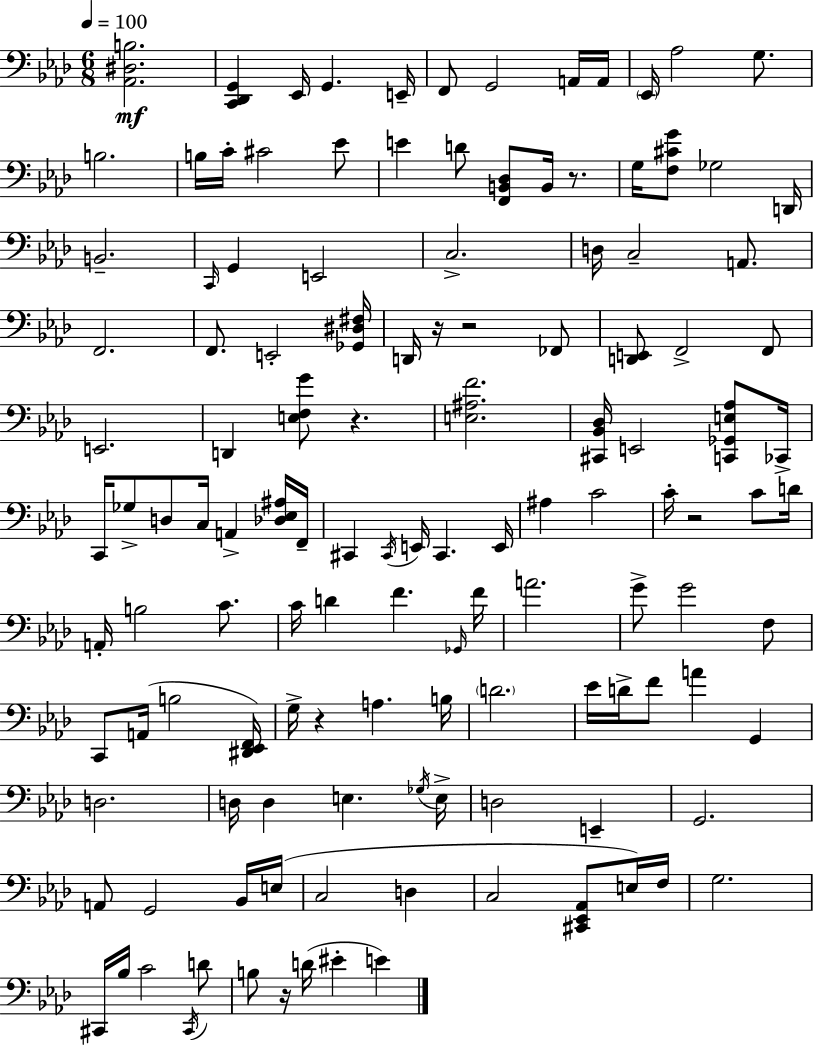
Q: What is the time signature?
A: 6/8